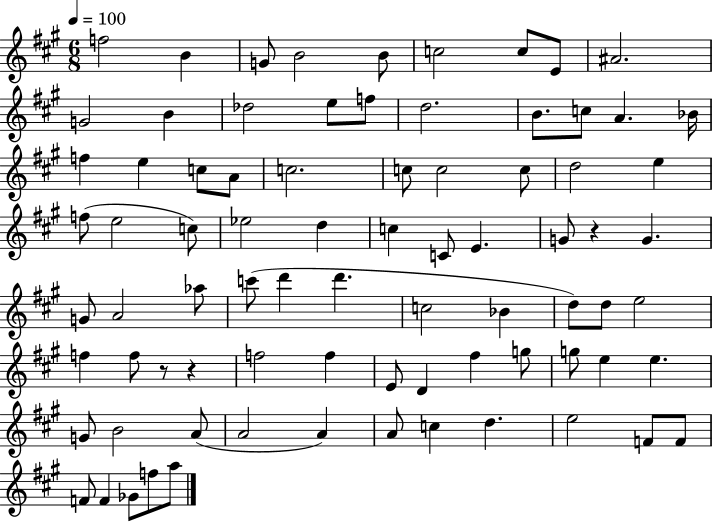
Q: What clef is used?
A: treble